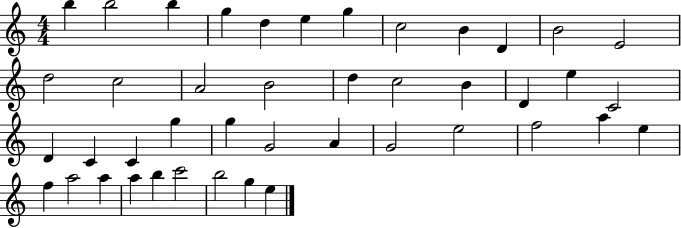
B5/q B5/h B5/q G5/q D5/q E5/q G5/q C5/h B4/q D4/q B4/h E4/h D5/h C5/h A4/h B4/h D5/q C5/h B4/q D4/q E5/q C4/h D4/q C4/q C4/q G5/q G5/q G4/h A4/q G4/h E5/h F5/h A5/q E5/q F5/q A5/h A5/q A5/q B5/q C6/h B5/h G5/q E5/q